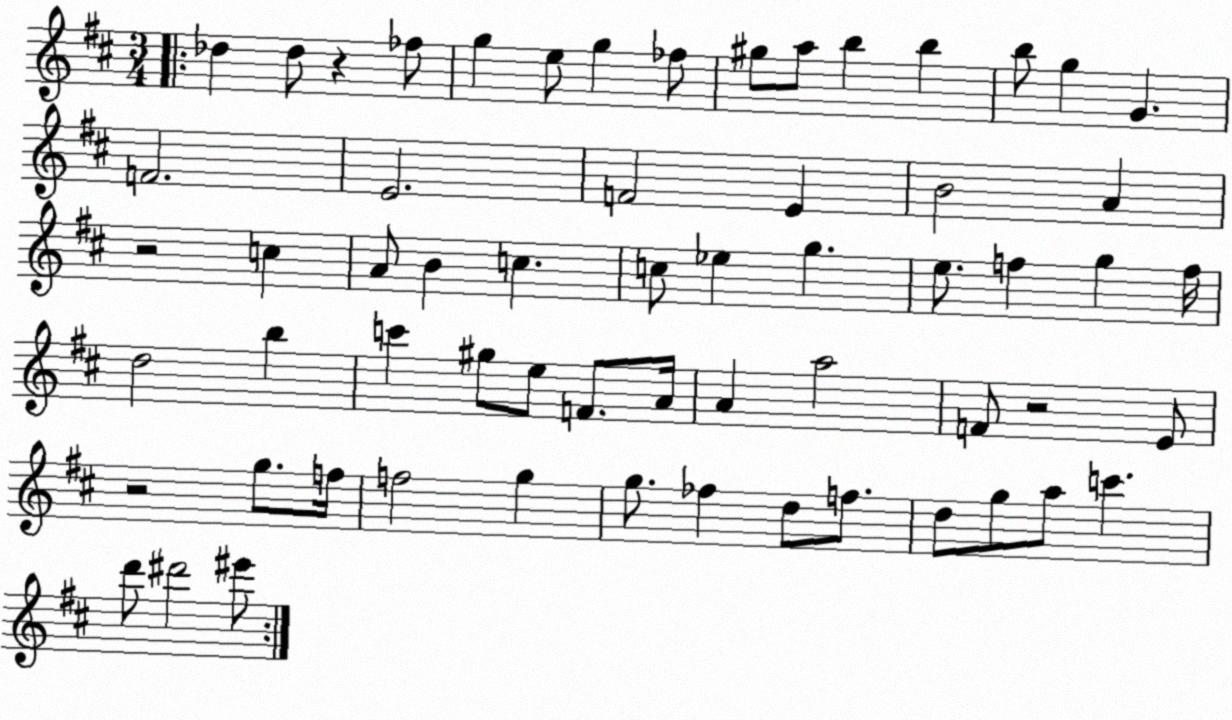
X:1
T:
M:3/4
L:1/8
K:D
|: _d2 _d z2 _f | g2 e g2 _f | ^g a b2 b2 | b g2 G3 |
=F6 | E6 | =F4 E2 | B4 A2 |
z4 =c2 | A B2 =c3 | =c _e2 g3 | e3/2 =f2 g2 =f/2 |
d4 b2 | =c'2 ^g e =F3/2 A/2 | A2 a4 | =F z4 E |
z4 g3/2 =f/2 | =f4 g2 | g3/2 _f2 d =f3/2 | d g a =c'3 |
d' ^d'4 ^e' :|